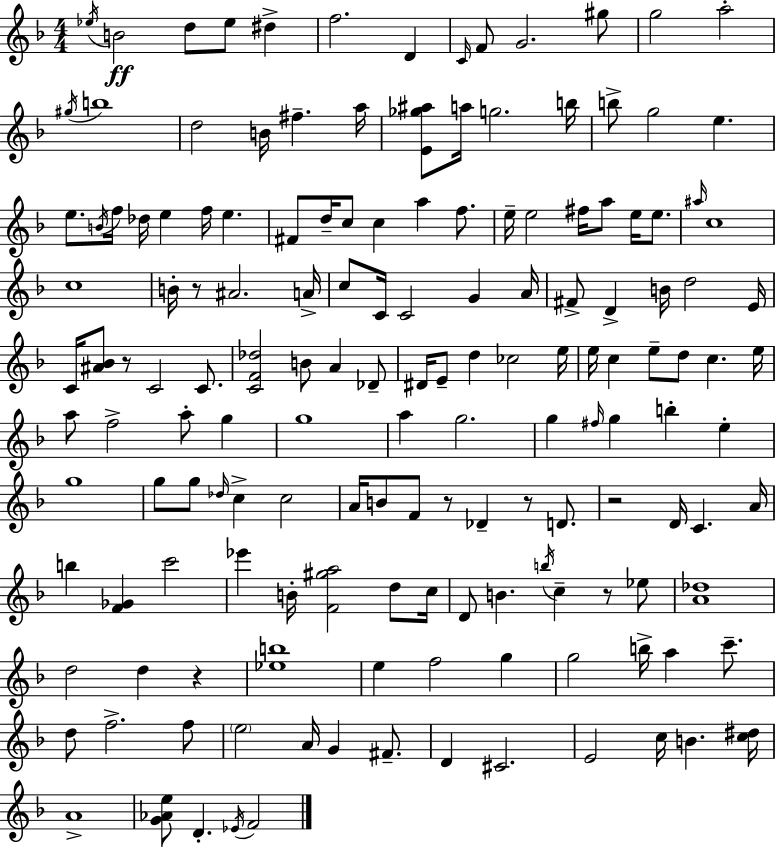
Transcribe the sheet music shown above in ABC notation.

X:1
T:
M:4/4
L:1/8
K:Dm
{/_e/2} !ff!=B4 d _e !accent!^d2 | f6 D2 | {C/2} F G6 ^g | g4 .a4 |
{/^g/2} =b8 | d4 =B/2 !tenuto!^f3 a/2 | [E_g^a] =a/2 =g6 =b/2 | !accent!=b g4 e3 |
e3/2 {/=B/2} f/2 _d/2 e2 f/2 e3 | ^F !tenuto!d/2 c c2 a2 =f3/2 | !tenuto!e/2 e4 ^f/2 a e/2 e3/2 | {^a/2} c8 |
c8 | .=B/2 z ^A6 !accent!=A/2 | c C/2 C4 G2 A/2 | !accent!^F !accent!D2 =B/2 d4 E/2 |
C/2 [^AB] z C4 C3/2 | [CF_d]4 =B A2 !tenuto!_D | ^D/2 !tenuto!E =d2 _c4 e/2 | e/2 c2 !tenuto!e d c3 e/2 |
a !accent!f4 .a g2 | g8 | a2 g6 | g2 {^f/2} g2 .=b2 .e2 |
g8 | g g {_d/2} !accent!c2 c4 | A/2 =B F z !tenuto!_D2 z =D3/2 | z4 D/2 C3 A/2 |
=b2 [F_G]2 c'4 | _e'2 .=B/2 [F^ga]4 d c/2 | D =B3 {/=b/2} !tenuto!c2 z _e | [A_d]8 |
d4 d2 z2 | [_e=b]8 | e2 f4 g2 | g4 !accent!=b/2 a2 !tenuto!c'3/2 |
d !accent!f6 f | e4 A/2 G2 !tenuto!^F3/2 | D2 ^C6 | E4 c/2 =B3 [c^d]/2 |
!accent!A8 | [G_Ae] .D3 {/_E/2} F4 |]